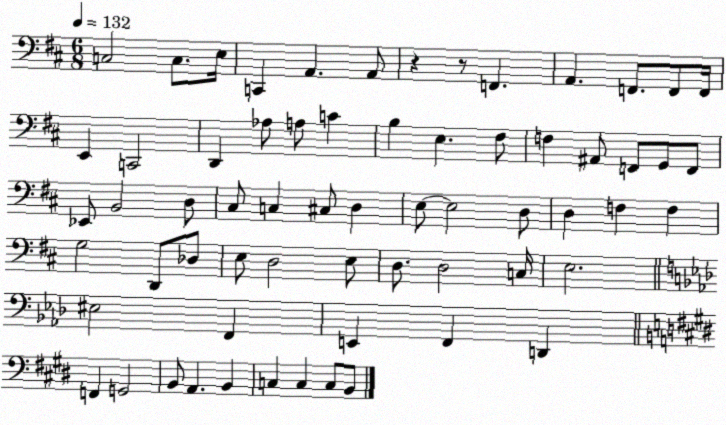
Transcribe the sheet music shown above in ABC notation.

X:1
T:
M:6/8
L:1/8
Q:1/4=132
K:D clef=bass
=C,4 =C,3/2 E,/2 | =C,,2 A,,3 A,, | z2 z =F,,3 | A,,3 =F,,3/2 =F,, =F,,/2 |
E,,2 =C,,4 | D,,2 _A, =A, =C2 | B,2 E,3 F, | =F,2 ^A,, =F,, G,, =F,, |
_E,, B,,4 D, | C, =C,2 ^C, D,2 | E,- E,4 D, | D,2 =F,2 =F,2 |
G,4 D,, _D, | E, D,4 E, | D,3/2 D,4 =C,/2 | E,6 ||
K:Ab clef=bass
^E,4 F,,2 | =E,,2 F,,2 =D,,2 ||
K:E clef=bass
=F,,2 =G,,4 | B,, A,,3 B,,2 | =C,2 =C,2 =C, B,, |]